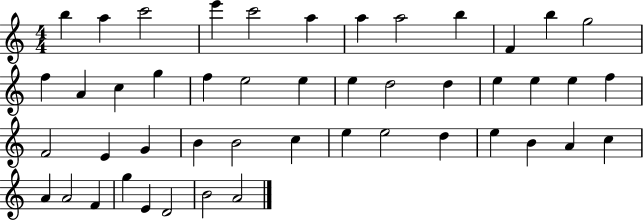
{
  \clef treble
  \numericTimeSignature
  \time 4/4
  \key c \major
  b''4 a''4 c'''2 | e'''4 c'''2 a''4 | a''4 a''2 b''4 | f'4 b''4 g''2 | \break f''4 a'4 c''4 g''4 | f''4 e''2 e''4 | e''4 d''2 d''4 | e''4 e''4 e''4 f''4 | \break f'2 e'4 g'4 | b'4 b'2 c''4 | e''4 e''2 d''4 | e''4 b'4 a'4 c''4 | \break a'4 a'2 f'4 | g''4 e'4 d'2 | b'2 a'2 | \bar "|."
}